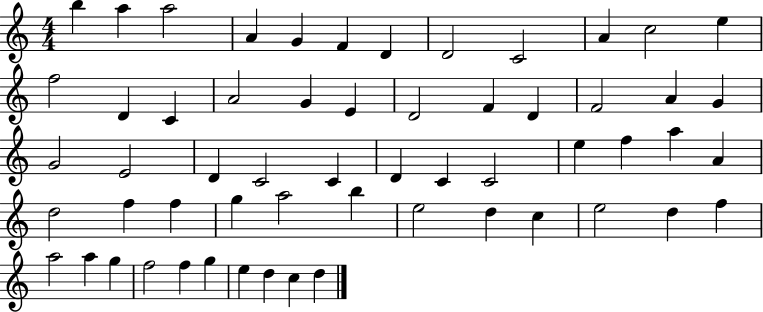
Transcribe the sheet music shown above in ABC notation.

X:1
T:
M:4/4
L:1/8
K:C
b2 a2 a4 | A2 G2 F2 D2 | D4 C4 | A2 c4 e2 |
f4 D2 C2 | A4 G2 E2 | D4 F2 D2 | F4 A2 G2 |
G4 E4 | D2 C4 C2 | D2 C2 C4 | e2 f2 a2 A2 |
d4 f2 f2 | g2 a4 b2 | e4 d2 c2 | e4 d2 f2 |
a4 a2 g2 | f4 f2 g2 | e2 d2 c2 d2 |]